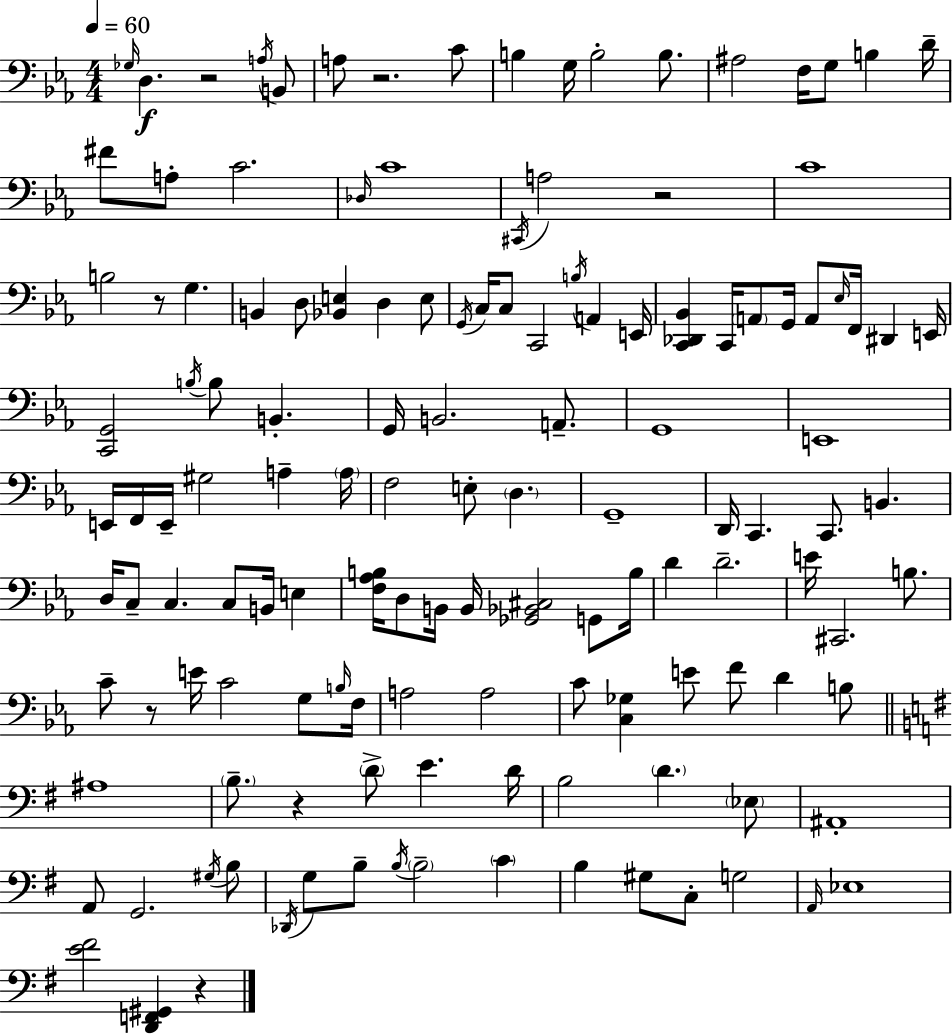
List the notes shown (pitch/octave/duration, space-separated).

{Gb3/s} D3/q. R/h {A3/s} B2/e A3/e R/h. C4/e B3/q G3/s B3/h B3/e. A#3/h F3/s G3/e B3/q D4/s F#4/e A3/e C4/h. {Db3/s} C4/w {C#2/s} A3/h R/h C4/w B3/h R/e G3/q. B2/q D3/e [Bb2,E3]/q D3/q E3/e {G2/s} C3/s C3/e C2/h {B3/s} A2/q E2/s [C2,Db2,Bb2]/q C2/s A2/e G2/s A2/e {Eb3/s} F2/s D#2/q E2/s [C2,G2]/h {B3/s} B3/e B2/q. G2/s B2/h. A2/e. G2/w E2/w E2/s F2/s E2/s G#3/h A3/q A3/s F3/h E3/e D3/q. G2/w D2/s C2/q. C2/e. B2/q. D3/s C3/e C3/q. C3/e B2/s E3/q [F3,Ab3,B3]/s D3/e B2/s B2/s [Gb2,Bb2,C#3]/h G2/e B3/s D4/q D4/h. E4/s C#2/h. B3/e. C4/e R/e E4/s C4/h G3/e {B3/s} F3/s A3/h A3/h C4/e [C3,Gb3]/q E4/e F4/e D4/q B3/e A#3/w B3/e. R/q D4/e E4/q. D4/s B3/h D4/q. Eb3/e A#2/w A2/e G2/h. {G#3/s} B3/e {Db2/s} G3/e B3/e {B3/s} B3/h C4/q B3/q G#3/e C3/e G3/h {A2/s} Eb3/w [E4,F#4]/h [D2,F2,G#2]/q R/q